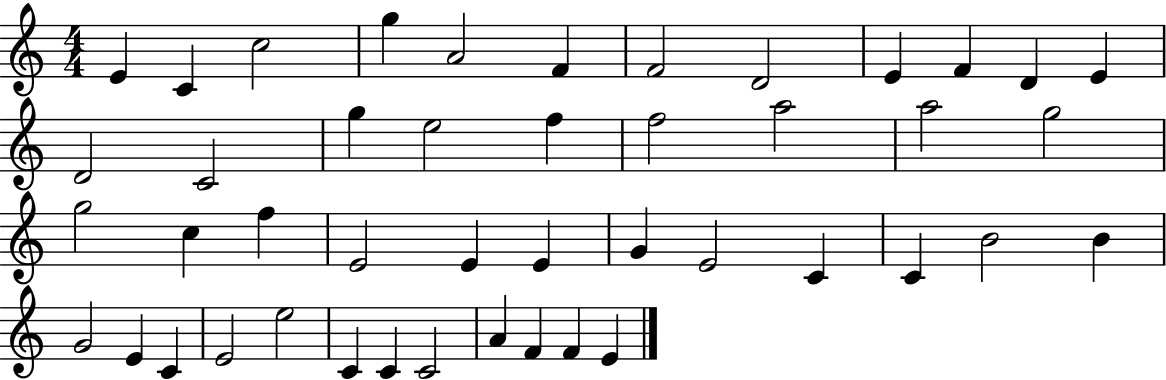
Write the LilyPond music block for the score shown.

{
  \clef treble
  \numericTimeSignature
  \time 4/4
  \key c \major
  e'4 c'4 c''2 | g''4 a'2 f'4 | f'2 d'2 | e'4 f'4 d'4 e'4 | \break d'2 c'2 | g''4 e''2 f''4 | f''2 a''2 | a''2 g''2 | \break g''2 c''4 f''4 | e'2 e'4 e'4 | g'4 e'2 c'4 | c'4 b'2 b'4 | \break g'2 e'4 c'4 | e'2 e''2 | c'4 c'4 c'2 | a'4 f'4 f'4 e'4 | \break \bar "|."
}